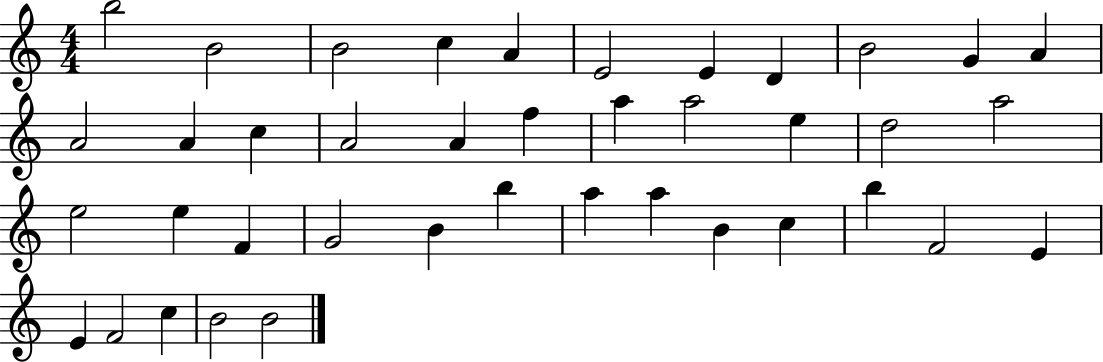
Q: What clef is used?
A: treble